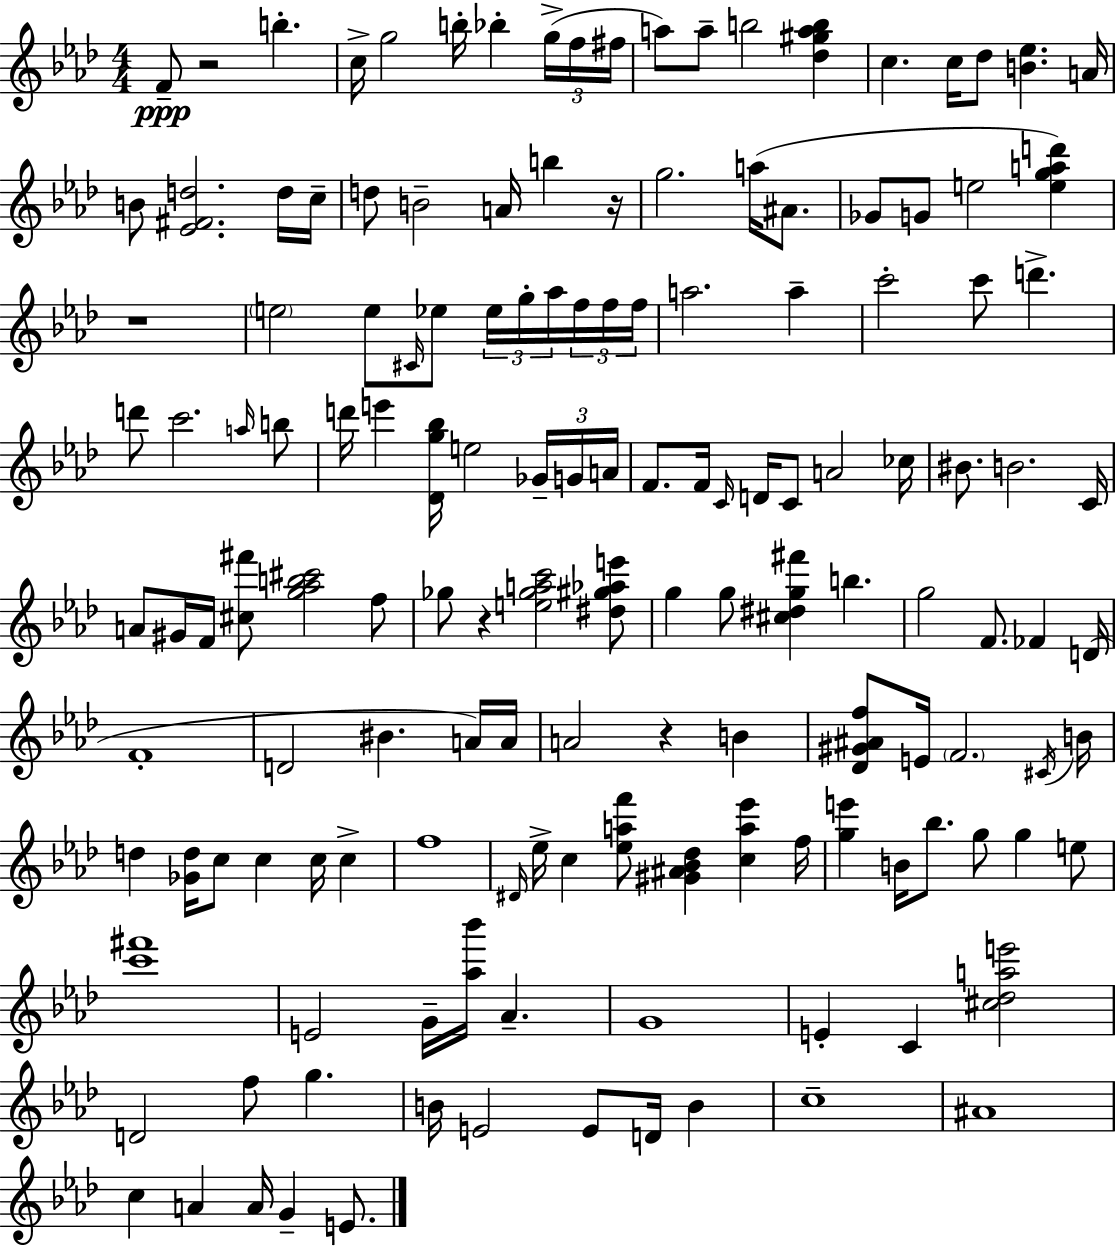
X:1
T:
M:4/4
L:1/8
K:Ab
!ppp!!tenuto!F z4 .=b3 | !accent!c/2 g4 .=b/2 ._b2 (3(!accent!g/2 f/2 ^f/2 | =a) !tenuto!=a =b4 [d^g=a=b]2 | c3 c/2 d [=Be]3 =A/2 |
=B [E^F=d]6 =d/2 !tenuto!c/2 | =d !tenuto!=B4 =A/2 =b2 z/2 | g6 (=a/2 ^A3/2 | _G =G =e4 [=e=g=a=d']2) |
z8 | =e4 =e {^C/2} _e (3_e/2 .g/2 a/2 (3f/2 f/2 f/2 | =a6 !tenuto!=a2 | .c'4 c' !accent!=d'3 |
=d' c'6 {=a/2} =b | =d'/2 =e'2 [_Dgb]/2 =e4 (3!tenuto!_G/2 =G/2 =A/2 | F3/2 F/2 {C/2} =D/2 C =A4 _c/2 | ^B3/2 =B6 C/2 |
=A ^G/2 F/2 [^c^f'] [=g_a=b^c']4 =f | _g z2 [=e_g=ac']4 [^d^g_a=e'] | g2 g [^c^dg^f']2 =b3 | g4 F3/2 _F2 (=D/2 |
.F8 | =D4 ^B3 =A/2) =A/2 | =A4 z2 =B2 | [D^G^Af] =E/2 F6 {/^C/2} =B/2 |
=d2 [_G=d]/2 c c2 c/2 !accent!c2 | f8 | {^D/2} !accent!e/2 c2 [e=af'] [^G^AB_d]2 [c=ae']2 f/2 | [g=e']2 =B/2 _b3/2 g g2 =e |
[c'^f']8 | =E4 !tenuto!G/2 [ab']/2 !tenuto!A3 | G8 | .=E2 C2 [^cd=a=e']4 |
=D4 f g3 | =B/2 =E4 =E =D/2 =B2 | !tenuto!c8 | ^A8 |
c2 =A2 =A/2 !tenuto!G2 =E3/2 |]